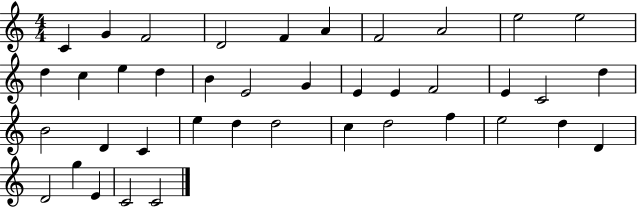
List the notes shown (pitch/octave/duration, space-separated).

C4/q G4/q F4/h D4/h F4/q A4/q F4/h A4/h E5/h E5/h D5/q C5/q E5/q D5/q B4/q E4/h G4/q E4/q E4/q F4/h E4/q C4/h D5/q B4/h D4/q C4/q E5/q D5/q D5/h C5/q D5/h F5/q E5/h D5/q D4/q D4/h G5/q E4/q C4/h C4/h